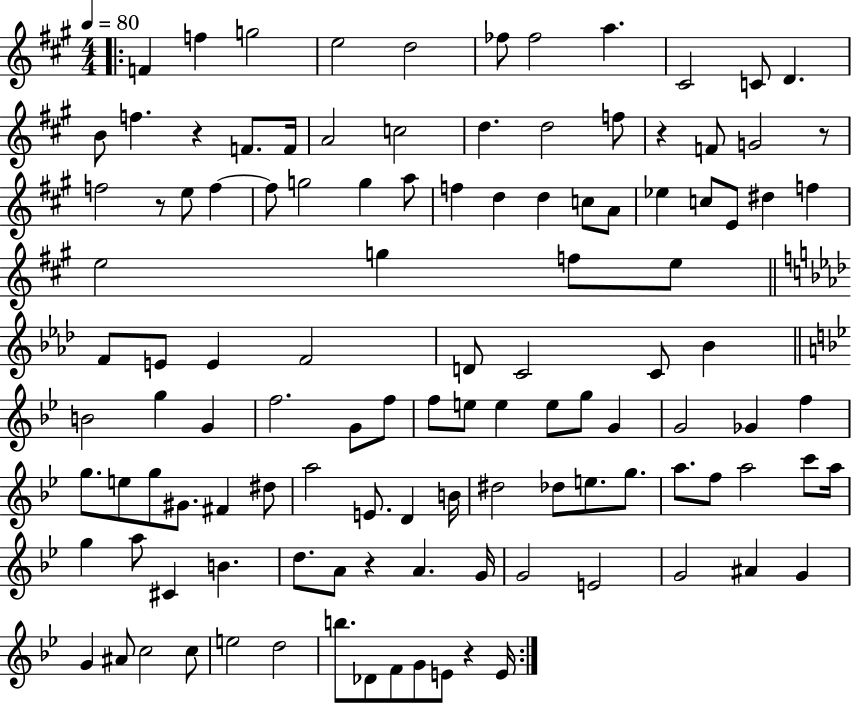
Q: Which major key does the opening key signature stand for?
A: A major